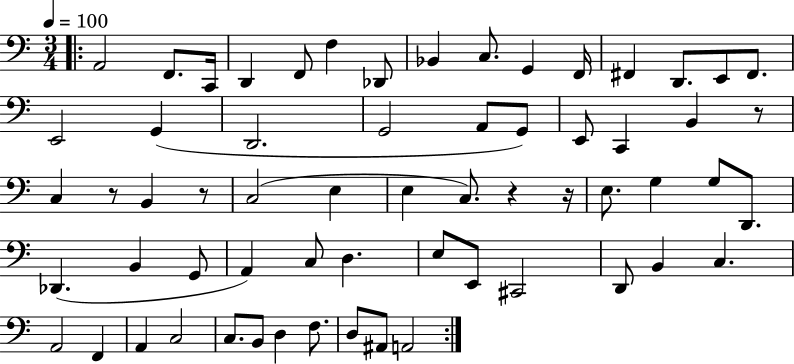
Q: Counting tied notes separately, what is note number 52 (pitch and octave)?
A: B2